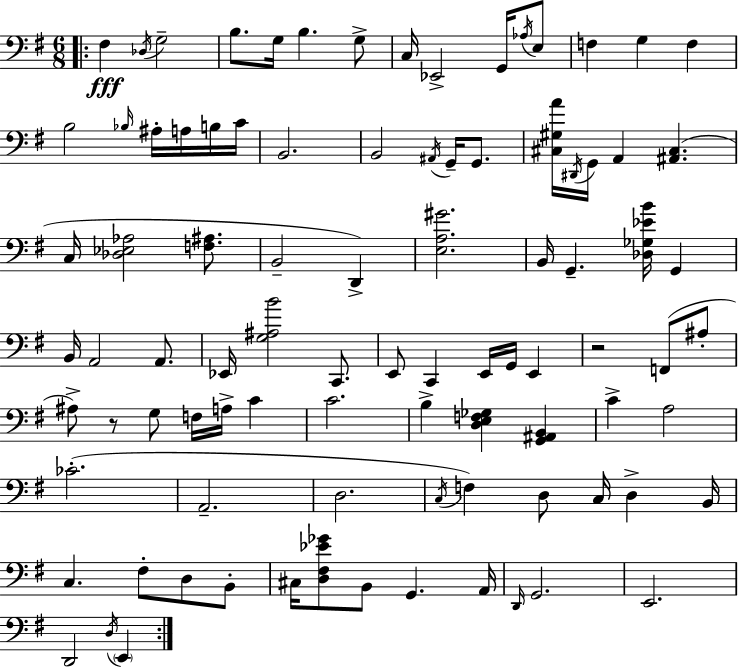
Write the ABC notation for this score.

X:1
T:
M:6/8
L:1/8
K:G clef=bass
|: !fff!F,2 {/_D,/2} !tenuto!G,4 | B,3/2 G,/2 B,3 !accent!G, | C,/2 !accent!_E,,4 G,,/2 {/_A,/2} =E, | =F,2 G,2 =F,2 |
B,4 {_B,/2} .^A,/2 =A,/2 =B,/2 C/2 | B,,6 | B,,4 {/^A,,/2} !tenuto!G,,/2 G,,3/2 | [^C,^G,A]/2 {/^D,,/2} =G,,/2 A,,2 ([^A,,^C,]3 |
C,/2 [_D,_E,_A,]4 [=F,^A,]3/2 | !tenuto!B,,4 !accent!D,,2) | [E,A,^G]6 | B,,/2 !tenuto!G,,3 [_D,_G,_EB]/2 =G,,2 |
B,,/2 A,,4 A,,3/2 | _E,,/2 [G,^A,B]4 C,,3/2 | E,, C,,2 E,,/2 G,,/2 E,,2 | z4 (=F,, .^A, |
!accent!^A,) z G, =F,/2 !accent!=A,/2 C2 | C6 | !accent!B,2 [D,E,=F,_G,]2 [=G,,^A,,B,,]2 | !accent!C2 A,4 |
(._C6 | !tenuto!A,,6 | D,6 | {/C,/2} =F,2) D, C,/2 !accent!D,2 B,,/2 |
C,3 .F, D, .B,, | ^C,/2 [D,F,_E_G] B,, =G,,3 A,,/2 | {D,,/2} G,,6 | E,,6 |
D,,4 {/D,/2} E,,2 :|